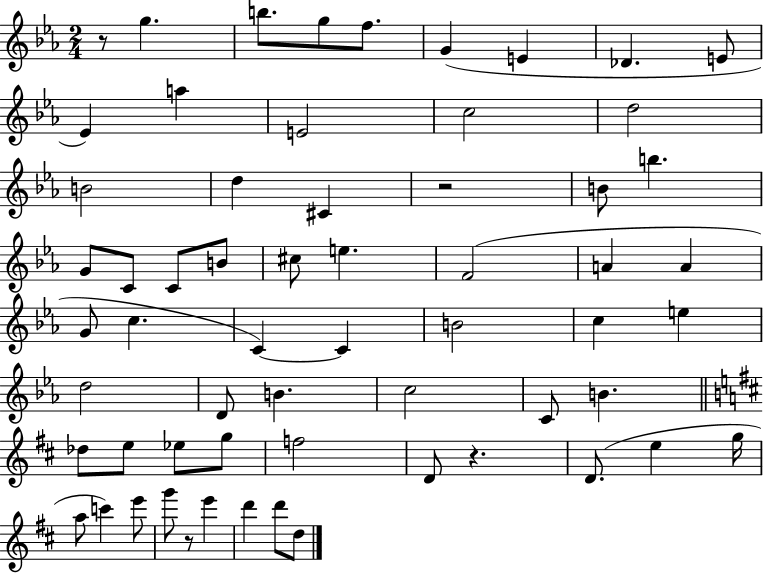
X:1
T:
M:2/4
L:1/8
K:Eb
z g3 | =b3/2 g f3/2 | (G2 =E2 | _D3 =E |
E2) =a2 | =E4 | c4 | d4 |
=B4 | d2 ^C2 | z4 | =B =b3 |
G C C =B | ^c =e3 | (F4 | =A2 =A2 |
G c3 | C2-) C2 | =B4 | c2 =e2 |
d4 | D =B3 | c4 | C =B3 ||
K:D
_d e _e g | =f4 | D z3 | (D3/2 e2 g/2 |
a =c'2) e' | g' z e'2 | d'2 d' d |]